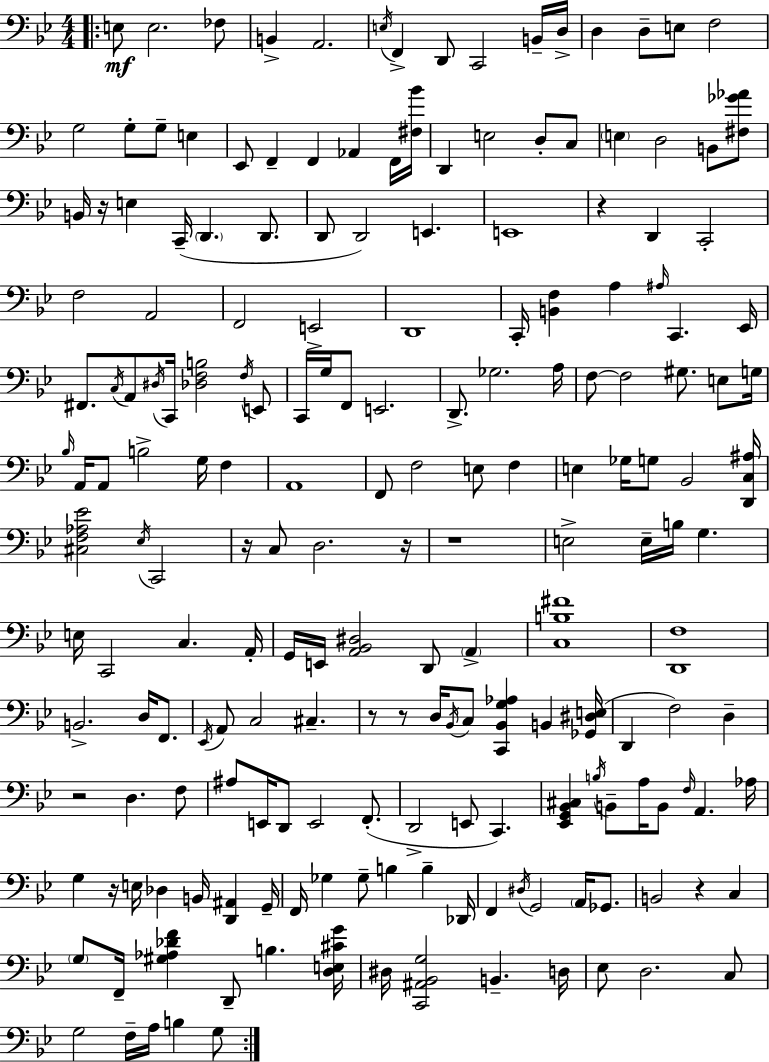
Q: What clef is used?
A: bass